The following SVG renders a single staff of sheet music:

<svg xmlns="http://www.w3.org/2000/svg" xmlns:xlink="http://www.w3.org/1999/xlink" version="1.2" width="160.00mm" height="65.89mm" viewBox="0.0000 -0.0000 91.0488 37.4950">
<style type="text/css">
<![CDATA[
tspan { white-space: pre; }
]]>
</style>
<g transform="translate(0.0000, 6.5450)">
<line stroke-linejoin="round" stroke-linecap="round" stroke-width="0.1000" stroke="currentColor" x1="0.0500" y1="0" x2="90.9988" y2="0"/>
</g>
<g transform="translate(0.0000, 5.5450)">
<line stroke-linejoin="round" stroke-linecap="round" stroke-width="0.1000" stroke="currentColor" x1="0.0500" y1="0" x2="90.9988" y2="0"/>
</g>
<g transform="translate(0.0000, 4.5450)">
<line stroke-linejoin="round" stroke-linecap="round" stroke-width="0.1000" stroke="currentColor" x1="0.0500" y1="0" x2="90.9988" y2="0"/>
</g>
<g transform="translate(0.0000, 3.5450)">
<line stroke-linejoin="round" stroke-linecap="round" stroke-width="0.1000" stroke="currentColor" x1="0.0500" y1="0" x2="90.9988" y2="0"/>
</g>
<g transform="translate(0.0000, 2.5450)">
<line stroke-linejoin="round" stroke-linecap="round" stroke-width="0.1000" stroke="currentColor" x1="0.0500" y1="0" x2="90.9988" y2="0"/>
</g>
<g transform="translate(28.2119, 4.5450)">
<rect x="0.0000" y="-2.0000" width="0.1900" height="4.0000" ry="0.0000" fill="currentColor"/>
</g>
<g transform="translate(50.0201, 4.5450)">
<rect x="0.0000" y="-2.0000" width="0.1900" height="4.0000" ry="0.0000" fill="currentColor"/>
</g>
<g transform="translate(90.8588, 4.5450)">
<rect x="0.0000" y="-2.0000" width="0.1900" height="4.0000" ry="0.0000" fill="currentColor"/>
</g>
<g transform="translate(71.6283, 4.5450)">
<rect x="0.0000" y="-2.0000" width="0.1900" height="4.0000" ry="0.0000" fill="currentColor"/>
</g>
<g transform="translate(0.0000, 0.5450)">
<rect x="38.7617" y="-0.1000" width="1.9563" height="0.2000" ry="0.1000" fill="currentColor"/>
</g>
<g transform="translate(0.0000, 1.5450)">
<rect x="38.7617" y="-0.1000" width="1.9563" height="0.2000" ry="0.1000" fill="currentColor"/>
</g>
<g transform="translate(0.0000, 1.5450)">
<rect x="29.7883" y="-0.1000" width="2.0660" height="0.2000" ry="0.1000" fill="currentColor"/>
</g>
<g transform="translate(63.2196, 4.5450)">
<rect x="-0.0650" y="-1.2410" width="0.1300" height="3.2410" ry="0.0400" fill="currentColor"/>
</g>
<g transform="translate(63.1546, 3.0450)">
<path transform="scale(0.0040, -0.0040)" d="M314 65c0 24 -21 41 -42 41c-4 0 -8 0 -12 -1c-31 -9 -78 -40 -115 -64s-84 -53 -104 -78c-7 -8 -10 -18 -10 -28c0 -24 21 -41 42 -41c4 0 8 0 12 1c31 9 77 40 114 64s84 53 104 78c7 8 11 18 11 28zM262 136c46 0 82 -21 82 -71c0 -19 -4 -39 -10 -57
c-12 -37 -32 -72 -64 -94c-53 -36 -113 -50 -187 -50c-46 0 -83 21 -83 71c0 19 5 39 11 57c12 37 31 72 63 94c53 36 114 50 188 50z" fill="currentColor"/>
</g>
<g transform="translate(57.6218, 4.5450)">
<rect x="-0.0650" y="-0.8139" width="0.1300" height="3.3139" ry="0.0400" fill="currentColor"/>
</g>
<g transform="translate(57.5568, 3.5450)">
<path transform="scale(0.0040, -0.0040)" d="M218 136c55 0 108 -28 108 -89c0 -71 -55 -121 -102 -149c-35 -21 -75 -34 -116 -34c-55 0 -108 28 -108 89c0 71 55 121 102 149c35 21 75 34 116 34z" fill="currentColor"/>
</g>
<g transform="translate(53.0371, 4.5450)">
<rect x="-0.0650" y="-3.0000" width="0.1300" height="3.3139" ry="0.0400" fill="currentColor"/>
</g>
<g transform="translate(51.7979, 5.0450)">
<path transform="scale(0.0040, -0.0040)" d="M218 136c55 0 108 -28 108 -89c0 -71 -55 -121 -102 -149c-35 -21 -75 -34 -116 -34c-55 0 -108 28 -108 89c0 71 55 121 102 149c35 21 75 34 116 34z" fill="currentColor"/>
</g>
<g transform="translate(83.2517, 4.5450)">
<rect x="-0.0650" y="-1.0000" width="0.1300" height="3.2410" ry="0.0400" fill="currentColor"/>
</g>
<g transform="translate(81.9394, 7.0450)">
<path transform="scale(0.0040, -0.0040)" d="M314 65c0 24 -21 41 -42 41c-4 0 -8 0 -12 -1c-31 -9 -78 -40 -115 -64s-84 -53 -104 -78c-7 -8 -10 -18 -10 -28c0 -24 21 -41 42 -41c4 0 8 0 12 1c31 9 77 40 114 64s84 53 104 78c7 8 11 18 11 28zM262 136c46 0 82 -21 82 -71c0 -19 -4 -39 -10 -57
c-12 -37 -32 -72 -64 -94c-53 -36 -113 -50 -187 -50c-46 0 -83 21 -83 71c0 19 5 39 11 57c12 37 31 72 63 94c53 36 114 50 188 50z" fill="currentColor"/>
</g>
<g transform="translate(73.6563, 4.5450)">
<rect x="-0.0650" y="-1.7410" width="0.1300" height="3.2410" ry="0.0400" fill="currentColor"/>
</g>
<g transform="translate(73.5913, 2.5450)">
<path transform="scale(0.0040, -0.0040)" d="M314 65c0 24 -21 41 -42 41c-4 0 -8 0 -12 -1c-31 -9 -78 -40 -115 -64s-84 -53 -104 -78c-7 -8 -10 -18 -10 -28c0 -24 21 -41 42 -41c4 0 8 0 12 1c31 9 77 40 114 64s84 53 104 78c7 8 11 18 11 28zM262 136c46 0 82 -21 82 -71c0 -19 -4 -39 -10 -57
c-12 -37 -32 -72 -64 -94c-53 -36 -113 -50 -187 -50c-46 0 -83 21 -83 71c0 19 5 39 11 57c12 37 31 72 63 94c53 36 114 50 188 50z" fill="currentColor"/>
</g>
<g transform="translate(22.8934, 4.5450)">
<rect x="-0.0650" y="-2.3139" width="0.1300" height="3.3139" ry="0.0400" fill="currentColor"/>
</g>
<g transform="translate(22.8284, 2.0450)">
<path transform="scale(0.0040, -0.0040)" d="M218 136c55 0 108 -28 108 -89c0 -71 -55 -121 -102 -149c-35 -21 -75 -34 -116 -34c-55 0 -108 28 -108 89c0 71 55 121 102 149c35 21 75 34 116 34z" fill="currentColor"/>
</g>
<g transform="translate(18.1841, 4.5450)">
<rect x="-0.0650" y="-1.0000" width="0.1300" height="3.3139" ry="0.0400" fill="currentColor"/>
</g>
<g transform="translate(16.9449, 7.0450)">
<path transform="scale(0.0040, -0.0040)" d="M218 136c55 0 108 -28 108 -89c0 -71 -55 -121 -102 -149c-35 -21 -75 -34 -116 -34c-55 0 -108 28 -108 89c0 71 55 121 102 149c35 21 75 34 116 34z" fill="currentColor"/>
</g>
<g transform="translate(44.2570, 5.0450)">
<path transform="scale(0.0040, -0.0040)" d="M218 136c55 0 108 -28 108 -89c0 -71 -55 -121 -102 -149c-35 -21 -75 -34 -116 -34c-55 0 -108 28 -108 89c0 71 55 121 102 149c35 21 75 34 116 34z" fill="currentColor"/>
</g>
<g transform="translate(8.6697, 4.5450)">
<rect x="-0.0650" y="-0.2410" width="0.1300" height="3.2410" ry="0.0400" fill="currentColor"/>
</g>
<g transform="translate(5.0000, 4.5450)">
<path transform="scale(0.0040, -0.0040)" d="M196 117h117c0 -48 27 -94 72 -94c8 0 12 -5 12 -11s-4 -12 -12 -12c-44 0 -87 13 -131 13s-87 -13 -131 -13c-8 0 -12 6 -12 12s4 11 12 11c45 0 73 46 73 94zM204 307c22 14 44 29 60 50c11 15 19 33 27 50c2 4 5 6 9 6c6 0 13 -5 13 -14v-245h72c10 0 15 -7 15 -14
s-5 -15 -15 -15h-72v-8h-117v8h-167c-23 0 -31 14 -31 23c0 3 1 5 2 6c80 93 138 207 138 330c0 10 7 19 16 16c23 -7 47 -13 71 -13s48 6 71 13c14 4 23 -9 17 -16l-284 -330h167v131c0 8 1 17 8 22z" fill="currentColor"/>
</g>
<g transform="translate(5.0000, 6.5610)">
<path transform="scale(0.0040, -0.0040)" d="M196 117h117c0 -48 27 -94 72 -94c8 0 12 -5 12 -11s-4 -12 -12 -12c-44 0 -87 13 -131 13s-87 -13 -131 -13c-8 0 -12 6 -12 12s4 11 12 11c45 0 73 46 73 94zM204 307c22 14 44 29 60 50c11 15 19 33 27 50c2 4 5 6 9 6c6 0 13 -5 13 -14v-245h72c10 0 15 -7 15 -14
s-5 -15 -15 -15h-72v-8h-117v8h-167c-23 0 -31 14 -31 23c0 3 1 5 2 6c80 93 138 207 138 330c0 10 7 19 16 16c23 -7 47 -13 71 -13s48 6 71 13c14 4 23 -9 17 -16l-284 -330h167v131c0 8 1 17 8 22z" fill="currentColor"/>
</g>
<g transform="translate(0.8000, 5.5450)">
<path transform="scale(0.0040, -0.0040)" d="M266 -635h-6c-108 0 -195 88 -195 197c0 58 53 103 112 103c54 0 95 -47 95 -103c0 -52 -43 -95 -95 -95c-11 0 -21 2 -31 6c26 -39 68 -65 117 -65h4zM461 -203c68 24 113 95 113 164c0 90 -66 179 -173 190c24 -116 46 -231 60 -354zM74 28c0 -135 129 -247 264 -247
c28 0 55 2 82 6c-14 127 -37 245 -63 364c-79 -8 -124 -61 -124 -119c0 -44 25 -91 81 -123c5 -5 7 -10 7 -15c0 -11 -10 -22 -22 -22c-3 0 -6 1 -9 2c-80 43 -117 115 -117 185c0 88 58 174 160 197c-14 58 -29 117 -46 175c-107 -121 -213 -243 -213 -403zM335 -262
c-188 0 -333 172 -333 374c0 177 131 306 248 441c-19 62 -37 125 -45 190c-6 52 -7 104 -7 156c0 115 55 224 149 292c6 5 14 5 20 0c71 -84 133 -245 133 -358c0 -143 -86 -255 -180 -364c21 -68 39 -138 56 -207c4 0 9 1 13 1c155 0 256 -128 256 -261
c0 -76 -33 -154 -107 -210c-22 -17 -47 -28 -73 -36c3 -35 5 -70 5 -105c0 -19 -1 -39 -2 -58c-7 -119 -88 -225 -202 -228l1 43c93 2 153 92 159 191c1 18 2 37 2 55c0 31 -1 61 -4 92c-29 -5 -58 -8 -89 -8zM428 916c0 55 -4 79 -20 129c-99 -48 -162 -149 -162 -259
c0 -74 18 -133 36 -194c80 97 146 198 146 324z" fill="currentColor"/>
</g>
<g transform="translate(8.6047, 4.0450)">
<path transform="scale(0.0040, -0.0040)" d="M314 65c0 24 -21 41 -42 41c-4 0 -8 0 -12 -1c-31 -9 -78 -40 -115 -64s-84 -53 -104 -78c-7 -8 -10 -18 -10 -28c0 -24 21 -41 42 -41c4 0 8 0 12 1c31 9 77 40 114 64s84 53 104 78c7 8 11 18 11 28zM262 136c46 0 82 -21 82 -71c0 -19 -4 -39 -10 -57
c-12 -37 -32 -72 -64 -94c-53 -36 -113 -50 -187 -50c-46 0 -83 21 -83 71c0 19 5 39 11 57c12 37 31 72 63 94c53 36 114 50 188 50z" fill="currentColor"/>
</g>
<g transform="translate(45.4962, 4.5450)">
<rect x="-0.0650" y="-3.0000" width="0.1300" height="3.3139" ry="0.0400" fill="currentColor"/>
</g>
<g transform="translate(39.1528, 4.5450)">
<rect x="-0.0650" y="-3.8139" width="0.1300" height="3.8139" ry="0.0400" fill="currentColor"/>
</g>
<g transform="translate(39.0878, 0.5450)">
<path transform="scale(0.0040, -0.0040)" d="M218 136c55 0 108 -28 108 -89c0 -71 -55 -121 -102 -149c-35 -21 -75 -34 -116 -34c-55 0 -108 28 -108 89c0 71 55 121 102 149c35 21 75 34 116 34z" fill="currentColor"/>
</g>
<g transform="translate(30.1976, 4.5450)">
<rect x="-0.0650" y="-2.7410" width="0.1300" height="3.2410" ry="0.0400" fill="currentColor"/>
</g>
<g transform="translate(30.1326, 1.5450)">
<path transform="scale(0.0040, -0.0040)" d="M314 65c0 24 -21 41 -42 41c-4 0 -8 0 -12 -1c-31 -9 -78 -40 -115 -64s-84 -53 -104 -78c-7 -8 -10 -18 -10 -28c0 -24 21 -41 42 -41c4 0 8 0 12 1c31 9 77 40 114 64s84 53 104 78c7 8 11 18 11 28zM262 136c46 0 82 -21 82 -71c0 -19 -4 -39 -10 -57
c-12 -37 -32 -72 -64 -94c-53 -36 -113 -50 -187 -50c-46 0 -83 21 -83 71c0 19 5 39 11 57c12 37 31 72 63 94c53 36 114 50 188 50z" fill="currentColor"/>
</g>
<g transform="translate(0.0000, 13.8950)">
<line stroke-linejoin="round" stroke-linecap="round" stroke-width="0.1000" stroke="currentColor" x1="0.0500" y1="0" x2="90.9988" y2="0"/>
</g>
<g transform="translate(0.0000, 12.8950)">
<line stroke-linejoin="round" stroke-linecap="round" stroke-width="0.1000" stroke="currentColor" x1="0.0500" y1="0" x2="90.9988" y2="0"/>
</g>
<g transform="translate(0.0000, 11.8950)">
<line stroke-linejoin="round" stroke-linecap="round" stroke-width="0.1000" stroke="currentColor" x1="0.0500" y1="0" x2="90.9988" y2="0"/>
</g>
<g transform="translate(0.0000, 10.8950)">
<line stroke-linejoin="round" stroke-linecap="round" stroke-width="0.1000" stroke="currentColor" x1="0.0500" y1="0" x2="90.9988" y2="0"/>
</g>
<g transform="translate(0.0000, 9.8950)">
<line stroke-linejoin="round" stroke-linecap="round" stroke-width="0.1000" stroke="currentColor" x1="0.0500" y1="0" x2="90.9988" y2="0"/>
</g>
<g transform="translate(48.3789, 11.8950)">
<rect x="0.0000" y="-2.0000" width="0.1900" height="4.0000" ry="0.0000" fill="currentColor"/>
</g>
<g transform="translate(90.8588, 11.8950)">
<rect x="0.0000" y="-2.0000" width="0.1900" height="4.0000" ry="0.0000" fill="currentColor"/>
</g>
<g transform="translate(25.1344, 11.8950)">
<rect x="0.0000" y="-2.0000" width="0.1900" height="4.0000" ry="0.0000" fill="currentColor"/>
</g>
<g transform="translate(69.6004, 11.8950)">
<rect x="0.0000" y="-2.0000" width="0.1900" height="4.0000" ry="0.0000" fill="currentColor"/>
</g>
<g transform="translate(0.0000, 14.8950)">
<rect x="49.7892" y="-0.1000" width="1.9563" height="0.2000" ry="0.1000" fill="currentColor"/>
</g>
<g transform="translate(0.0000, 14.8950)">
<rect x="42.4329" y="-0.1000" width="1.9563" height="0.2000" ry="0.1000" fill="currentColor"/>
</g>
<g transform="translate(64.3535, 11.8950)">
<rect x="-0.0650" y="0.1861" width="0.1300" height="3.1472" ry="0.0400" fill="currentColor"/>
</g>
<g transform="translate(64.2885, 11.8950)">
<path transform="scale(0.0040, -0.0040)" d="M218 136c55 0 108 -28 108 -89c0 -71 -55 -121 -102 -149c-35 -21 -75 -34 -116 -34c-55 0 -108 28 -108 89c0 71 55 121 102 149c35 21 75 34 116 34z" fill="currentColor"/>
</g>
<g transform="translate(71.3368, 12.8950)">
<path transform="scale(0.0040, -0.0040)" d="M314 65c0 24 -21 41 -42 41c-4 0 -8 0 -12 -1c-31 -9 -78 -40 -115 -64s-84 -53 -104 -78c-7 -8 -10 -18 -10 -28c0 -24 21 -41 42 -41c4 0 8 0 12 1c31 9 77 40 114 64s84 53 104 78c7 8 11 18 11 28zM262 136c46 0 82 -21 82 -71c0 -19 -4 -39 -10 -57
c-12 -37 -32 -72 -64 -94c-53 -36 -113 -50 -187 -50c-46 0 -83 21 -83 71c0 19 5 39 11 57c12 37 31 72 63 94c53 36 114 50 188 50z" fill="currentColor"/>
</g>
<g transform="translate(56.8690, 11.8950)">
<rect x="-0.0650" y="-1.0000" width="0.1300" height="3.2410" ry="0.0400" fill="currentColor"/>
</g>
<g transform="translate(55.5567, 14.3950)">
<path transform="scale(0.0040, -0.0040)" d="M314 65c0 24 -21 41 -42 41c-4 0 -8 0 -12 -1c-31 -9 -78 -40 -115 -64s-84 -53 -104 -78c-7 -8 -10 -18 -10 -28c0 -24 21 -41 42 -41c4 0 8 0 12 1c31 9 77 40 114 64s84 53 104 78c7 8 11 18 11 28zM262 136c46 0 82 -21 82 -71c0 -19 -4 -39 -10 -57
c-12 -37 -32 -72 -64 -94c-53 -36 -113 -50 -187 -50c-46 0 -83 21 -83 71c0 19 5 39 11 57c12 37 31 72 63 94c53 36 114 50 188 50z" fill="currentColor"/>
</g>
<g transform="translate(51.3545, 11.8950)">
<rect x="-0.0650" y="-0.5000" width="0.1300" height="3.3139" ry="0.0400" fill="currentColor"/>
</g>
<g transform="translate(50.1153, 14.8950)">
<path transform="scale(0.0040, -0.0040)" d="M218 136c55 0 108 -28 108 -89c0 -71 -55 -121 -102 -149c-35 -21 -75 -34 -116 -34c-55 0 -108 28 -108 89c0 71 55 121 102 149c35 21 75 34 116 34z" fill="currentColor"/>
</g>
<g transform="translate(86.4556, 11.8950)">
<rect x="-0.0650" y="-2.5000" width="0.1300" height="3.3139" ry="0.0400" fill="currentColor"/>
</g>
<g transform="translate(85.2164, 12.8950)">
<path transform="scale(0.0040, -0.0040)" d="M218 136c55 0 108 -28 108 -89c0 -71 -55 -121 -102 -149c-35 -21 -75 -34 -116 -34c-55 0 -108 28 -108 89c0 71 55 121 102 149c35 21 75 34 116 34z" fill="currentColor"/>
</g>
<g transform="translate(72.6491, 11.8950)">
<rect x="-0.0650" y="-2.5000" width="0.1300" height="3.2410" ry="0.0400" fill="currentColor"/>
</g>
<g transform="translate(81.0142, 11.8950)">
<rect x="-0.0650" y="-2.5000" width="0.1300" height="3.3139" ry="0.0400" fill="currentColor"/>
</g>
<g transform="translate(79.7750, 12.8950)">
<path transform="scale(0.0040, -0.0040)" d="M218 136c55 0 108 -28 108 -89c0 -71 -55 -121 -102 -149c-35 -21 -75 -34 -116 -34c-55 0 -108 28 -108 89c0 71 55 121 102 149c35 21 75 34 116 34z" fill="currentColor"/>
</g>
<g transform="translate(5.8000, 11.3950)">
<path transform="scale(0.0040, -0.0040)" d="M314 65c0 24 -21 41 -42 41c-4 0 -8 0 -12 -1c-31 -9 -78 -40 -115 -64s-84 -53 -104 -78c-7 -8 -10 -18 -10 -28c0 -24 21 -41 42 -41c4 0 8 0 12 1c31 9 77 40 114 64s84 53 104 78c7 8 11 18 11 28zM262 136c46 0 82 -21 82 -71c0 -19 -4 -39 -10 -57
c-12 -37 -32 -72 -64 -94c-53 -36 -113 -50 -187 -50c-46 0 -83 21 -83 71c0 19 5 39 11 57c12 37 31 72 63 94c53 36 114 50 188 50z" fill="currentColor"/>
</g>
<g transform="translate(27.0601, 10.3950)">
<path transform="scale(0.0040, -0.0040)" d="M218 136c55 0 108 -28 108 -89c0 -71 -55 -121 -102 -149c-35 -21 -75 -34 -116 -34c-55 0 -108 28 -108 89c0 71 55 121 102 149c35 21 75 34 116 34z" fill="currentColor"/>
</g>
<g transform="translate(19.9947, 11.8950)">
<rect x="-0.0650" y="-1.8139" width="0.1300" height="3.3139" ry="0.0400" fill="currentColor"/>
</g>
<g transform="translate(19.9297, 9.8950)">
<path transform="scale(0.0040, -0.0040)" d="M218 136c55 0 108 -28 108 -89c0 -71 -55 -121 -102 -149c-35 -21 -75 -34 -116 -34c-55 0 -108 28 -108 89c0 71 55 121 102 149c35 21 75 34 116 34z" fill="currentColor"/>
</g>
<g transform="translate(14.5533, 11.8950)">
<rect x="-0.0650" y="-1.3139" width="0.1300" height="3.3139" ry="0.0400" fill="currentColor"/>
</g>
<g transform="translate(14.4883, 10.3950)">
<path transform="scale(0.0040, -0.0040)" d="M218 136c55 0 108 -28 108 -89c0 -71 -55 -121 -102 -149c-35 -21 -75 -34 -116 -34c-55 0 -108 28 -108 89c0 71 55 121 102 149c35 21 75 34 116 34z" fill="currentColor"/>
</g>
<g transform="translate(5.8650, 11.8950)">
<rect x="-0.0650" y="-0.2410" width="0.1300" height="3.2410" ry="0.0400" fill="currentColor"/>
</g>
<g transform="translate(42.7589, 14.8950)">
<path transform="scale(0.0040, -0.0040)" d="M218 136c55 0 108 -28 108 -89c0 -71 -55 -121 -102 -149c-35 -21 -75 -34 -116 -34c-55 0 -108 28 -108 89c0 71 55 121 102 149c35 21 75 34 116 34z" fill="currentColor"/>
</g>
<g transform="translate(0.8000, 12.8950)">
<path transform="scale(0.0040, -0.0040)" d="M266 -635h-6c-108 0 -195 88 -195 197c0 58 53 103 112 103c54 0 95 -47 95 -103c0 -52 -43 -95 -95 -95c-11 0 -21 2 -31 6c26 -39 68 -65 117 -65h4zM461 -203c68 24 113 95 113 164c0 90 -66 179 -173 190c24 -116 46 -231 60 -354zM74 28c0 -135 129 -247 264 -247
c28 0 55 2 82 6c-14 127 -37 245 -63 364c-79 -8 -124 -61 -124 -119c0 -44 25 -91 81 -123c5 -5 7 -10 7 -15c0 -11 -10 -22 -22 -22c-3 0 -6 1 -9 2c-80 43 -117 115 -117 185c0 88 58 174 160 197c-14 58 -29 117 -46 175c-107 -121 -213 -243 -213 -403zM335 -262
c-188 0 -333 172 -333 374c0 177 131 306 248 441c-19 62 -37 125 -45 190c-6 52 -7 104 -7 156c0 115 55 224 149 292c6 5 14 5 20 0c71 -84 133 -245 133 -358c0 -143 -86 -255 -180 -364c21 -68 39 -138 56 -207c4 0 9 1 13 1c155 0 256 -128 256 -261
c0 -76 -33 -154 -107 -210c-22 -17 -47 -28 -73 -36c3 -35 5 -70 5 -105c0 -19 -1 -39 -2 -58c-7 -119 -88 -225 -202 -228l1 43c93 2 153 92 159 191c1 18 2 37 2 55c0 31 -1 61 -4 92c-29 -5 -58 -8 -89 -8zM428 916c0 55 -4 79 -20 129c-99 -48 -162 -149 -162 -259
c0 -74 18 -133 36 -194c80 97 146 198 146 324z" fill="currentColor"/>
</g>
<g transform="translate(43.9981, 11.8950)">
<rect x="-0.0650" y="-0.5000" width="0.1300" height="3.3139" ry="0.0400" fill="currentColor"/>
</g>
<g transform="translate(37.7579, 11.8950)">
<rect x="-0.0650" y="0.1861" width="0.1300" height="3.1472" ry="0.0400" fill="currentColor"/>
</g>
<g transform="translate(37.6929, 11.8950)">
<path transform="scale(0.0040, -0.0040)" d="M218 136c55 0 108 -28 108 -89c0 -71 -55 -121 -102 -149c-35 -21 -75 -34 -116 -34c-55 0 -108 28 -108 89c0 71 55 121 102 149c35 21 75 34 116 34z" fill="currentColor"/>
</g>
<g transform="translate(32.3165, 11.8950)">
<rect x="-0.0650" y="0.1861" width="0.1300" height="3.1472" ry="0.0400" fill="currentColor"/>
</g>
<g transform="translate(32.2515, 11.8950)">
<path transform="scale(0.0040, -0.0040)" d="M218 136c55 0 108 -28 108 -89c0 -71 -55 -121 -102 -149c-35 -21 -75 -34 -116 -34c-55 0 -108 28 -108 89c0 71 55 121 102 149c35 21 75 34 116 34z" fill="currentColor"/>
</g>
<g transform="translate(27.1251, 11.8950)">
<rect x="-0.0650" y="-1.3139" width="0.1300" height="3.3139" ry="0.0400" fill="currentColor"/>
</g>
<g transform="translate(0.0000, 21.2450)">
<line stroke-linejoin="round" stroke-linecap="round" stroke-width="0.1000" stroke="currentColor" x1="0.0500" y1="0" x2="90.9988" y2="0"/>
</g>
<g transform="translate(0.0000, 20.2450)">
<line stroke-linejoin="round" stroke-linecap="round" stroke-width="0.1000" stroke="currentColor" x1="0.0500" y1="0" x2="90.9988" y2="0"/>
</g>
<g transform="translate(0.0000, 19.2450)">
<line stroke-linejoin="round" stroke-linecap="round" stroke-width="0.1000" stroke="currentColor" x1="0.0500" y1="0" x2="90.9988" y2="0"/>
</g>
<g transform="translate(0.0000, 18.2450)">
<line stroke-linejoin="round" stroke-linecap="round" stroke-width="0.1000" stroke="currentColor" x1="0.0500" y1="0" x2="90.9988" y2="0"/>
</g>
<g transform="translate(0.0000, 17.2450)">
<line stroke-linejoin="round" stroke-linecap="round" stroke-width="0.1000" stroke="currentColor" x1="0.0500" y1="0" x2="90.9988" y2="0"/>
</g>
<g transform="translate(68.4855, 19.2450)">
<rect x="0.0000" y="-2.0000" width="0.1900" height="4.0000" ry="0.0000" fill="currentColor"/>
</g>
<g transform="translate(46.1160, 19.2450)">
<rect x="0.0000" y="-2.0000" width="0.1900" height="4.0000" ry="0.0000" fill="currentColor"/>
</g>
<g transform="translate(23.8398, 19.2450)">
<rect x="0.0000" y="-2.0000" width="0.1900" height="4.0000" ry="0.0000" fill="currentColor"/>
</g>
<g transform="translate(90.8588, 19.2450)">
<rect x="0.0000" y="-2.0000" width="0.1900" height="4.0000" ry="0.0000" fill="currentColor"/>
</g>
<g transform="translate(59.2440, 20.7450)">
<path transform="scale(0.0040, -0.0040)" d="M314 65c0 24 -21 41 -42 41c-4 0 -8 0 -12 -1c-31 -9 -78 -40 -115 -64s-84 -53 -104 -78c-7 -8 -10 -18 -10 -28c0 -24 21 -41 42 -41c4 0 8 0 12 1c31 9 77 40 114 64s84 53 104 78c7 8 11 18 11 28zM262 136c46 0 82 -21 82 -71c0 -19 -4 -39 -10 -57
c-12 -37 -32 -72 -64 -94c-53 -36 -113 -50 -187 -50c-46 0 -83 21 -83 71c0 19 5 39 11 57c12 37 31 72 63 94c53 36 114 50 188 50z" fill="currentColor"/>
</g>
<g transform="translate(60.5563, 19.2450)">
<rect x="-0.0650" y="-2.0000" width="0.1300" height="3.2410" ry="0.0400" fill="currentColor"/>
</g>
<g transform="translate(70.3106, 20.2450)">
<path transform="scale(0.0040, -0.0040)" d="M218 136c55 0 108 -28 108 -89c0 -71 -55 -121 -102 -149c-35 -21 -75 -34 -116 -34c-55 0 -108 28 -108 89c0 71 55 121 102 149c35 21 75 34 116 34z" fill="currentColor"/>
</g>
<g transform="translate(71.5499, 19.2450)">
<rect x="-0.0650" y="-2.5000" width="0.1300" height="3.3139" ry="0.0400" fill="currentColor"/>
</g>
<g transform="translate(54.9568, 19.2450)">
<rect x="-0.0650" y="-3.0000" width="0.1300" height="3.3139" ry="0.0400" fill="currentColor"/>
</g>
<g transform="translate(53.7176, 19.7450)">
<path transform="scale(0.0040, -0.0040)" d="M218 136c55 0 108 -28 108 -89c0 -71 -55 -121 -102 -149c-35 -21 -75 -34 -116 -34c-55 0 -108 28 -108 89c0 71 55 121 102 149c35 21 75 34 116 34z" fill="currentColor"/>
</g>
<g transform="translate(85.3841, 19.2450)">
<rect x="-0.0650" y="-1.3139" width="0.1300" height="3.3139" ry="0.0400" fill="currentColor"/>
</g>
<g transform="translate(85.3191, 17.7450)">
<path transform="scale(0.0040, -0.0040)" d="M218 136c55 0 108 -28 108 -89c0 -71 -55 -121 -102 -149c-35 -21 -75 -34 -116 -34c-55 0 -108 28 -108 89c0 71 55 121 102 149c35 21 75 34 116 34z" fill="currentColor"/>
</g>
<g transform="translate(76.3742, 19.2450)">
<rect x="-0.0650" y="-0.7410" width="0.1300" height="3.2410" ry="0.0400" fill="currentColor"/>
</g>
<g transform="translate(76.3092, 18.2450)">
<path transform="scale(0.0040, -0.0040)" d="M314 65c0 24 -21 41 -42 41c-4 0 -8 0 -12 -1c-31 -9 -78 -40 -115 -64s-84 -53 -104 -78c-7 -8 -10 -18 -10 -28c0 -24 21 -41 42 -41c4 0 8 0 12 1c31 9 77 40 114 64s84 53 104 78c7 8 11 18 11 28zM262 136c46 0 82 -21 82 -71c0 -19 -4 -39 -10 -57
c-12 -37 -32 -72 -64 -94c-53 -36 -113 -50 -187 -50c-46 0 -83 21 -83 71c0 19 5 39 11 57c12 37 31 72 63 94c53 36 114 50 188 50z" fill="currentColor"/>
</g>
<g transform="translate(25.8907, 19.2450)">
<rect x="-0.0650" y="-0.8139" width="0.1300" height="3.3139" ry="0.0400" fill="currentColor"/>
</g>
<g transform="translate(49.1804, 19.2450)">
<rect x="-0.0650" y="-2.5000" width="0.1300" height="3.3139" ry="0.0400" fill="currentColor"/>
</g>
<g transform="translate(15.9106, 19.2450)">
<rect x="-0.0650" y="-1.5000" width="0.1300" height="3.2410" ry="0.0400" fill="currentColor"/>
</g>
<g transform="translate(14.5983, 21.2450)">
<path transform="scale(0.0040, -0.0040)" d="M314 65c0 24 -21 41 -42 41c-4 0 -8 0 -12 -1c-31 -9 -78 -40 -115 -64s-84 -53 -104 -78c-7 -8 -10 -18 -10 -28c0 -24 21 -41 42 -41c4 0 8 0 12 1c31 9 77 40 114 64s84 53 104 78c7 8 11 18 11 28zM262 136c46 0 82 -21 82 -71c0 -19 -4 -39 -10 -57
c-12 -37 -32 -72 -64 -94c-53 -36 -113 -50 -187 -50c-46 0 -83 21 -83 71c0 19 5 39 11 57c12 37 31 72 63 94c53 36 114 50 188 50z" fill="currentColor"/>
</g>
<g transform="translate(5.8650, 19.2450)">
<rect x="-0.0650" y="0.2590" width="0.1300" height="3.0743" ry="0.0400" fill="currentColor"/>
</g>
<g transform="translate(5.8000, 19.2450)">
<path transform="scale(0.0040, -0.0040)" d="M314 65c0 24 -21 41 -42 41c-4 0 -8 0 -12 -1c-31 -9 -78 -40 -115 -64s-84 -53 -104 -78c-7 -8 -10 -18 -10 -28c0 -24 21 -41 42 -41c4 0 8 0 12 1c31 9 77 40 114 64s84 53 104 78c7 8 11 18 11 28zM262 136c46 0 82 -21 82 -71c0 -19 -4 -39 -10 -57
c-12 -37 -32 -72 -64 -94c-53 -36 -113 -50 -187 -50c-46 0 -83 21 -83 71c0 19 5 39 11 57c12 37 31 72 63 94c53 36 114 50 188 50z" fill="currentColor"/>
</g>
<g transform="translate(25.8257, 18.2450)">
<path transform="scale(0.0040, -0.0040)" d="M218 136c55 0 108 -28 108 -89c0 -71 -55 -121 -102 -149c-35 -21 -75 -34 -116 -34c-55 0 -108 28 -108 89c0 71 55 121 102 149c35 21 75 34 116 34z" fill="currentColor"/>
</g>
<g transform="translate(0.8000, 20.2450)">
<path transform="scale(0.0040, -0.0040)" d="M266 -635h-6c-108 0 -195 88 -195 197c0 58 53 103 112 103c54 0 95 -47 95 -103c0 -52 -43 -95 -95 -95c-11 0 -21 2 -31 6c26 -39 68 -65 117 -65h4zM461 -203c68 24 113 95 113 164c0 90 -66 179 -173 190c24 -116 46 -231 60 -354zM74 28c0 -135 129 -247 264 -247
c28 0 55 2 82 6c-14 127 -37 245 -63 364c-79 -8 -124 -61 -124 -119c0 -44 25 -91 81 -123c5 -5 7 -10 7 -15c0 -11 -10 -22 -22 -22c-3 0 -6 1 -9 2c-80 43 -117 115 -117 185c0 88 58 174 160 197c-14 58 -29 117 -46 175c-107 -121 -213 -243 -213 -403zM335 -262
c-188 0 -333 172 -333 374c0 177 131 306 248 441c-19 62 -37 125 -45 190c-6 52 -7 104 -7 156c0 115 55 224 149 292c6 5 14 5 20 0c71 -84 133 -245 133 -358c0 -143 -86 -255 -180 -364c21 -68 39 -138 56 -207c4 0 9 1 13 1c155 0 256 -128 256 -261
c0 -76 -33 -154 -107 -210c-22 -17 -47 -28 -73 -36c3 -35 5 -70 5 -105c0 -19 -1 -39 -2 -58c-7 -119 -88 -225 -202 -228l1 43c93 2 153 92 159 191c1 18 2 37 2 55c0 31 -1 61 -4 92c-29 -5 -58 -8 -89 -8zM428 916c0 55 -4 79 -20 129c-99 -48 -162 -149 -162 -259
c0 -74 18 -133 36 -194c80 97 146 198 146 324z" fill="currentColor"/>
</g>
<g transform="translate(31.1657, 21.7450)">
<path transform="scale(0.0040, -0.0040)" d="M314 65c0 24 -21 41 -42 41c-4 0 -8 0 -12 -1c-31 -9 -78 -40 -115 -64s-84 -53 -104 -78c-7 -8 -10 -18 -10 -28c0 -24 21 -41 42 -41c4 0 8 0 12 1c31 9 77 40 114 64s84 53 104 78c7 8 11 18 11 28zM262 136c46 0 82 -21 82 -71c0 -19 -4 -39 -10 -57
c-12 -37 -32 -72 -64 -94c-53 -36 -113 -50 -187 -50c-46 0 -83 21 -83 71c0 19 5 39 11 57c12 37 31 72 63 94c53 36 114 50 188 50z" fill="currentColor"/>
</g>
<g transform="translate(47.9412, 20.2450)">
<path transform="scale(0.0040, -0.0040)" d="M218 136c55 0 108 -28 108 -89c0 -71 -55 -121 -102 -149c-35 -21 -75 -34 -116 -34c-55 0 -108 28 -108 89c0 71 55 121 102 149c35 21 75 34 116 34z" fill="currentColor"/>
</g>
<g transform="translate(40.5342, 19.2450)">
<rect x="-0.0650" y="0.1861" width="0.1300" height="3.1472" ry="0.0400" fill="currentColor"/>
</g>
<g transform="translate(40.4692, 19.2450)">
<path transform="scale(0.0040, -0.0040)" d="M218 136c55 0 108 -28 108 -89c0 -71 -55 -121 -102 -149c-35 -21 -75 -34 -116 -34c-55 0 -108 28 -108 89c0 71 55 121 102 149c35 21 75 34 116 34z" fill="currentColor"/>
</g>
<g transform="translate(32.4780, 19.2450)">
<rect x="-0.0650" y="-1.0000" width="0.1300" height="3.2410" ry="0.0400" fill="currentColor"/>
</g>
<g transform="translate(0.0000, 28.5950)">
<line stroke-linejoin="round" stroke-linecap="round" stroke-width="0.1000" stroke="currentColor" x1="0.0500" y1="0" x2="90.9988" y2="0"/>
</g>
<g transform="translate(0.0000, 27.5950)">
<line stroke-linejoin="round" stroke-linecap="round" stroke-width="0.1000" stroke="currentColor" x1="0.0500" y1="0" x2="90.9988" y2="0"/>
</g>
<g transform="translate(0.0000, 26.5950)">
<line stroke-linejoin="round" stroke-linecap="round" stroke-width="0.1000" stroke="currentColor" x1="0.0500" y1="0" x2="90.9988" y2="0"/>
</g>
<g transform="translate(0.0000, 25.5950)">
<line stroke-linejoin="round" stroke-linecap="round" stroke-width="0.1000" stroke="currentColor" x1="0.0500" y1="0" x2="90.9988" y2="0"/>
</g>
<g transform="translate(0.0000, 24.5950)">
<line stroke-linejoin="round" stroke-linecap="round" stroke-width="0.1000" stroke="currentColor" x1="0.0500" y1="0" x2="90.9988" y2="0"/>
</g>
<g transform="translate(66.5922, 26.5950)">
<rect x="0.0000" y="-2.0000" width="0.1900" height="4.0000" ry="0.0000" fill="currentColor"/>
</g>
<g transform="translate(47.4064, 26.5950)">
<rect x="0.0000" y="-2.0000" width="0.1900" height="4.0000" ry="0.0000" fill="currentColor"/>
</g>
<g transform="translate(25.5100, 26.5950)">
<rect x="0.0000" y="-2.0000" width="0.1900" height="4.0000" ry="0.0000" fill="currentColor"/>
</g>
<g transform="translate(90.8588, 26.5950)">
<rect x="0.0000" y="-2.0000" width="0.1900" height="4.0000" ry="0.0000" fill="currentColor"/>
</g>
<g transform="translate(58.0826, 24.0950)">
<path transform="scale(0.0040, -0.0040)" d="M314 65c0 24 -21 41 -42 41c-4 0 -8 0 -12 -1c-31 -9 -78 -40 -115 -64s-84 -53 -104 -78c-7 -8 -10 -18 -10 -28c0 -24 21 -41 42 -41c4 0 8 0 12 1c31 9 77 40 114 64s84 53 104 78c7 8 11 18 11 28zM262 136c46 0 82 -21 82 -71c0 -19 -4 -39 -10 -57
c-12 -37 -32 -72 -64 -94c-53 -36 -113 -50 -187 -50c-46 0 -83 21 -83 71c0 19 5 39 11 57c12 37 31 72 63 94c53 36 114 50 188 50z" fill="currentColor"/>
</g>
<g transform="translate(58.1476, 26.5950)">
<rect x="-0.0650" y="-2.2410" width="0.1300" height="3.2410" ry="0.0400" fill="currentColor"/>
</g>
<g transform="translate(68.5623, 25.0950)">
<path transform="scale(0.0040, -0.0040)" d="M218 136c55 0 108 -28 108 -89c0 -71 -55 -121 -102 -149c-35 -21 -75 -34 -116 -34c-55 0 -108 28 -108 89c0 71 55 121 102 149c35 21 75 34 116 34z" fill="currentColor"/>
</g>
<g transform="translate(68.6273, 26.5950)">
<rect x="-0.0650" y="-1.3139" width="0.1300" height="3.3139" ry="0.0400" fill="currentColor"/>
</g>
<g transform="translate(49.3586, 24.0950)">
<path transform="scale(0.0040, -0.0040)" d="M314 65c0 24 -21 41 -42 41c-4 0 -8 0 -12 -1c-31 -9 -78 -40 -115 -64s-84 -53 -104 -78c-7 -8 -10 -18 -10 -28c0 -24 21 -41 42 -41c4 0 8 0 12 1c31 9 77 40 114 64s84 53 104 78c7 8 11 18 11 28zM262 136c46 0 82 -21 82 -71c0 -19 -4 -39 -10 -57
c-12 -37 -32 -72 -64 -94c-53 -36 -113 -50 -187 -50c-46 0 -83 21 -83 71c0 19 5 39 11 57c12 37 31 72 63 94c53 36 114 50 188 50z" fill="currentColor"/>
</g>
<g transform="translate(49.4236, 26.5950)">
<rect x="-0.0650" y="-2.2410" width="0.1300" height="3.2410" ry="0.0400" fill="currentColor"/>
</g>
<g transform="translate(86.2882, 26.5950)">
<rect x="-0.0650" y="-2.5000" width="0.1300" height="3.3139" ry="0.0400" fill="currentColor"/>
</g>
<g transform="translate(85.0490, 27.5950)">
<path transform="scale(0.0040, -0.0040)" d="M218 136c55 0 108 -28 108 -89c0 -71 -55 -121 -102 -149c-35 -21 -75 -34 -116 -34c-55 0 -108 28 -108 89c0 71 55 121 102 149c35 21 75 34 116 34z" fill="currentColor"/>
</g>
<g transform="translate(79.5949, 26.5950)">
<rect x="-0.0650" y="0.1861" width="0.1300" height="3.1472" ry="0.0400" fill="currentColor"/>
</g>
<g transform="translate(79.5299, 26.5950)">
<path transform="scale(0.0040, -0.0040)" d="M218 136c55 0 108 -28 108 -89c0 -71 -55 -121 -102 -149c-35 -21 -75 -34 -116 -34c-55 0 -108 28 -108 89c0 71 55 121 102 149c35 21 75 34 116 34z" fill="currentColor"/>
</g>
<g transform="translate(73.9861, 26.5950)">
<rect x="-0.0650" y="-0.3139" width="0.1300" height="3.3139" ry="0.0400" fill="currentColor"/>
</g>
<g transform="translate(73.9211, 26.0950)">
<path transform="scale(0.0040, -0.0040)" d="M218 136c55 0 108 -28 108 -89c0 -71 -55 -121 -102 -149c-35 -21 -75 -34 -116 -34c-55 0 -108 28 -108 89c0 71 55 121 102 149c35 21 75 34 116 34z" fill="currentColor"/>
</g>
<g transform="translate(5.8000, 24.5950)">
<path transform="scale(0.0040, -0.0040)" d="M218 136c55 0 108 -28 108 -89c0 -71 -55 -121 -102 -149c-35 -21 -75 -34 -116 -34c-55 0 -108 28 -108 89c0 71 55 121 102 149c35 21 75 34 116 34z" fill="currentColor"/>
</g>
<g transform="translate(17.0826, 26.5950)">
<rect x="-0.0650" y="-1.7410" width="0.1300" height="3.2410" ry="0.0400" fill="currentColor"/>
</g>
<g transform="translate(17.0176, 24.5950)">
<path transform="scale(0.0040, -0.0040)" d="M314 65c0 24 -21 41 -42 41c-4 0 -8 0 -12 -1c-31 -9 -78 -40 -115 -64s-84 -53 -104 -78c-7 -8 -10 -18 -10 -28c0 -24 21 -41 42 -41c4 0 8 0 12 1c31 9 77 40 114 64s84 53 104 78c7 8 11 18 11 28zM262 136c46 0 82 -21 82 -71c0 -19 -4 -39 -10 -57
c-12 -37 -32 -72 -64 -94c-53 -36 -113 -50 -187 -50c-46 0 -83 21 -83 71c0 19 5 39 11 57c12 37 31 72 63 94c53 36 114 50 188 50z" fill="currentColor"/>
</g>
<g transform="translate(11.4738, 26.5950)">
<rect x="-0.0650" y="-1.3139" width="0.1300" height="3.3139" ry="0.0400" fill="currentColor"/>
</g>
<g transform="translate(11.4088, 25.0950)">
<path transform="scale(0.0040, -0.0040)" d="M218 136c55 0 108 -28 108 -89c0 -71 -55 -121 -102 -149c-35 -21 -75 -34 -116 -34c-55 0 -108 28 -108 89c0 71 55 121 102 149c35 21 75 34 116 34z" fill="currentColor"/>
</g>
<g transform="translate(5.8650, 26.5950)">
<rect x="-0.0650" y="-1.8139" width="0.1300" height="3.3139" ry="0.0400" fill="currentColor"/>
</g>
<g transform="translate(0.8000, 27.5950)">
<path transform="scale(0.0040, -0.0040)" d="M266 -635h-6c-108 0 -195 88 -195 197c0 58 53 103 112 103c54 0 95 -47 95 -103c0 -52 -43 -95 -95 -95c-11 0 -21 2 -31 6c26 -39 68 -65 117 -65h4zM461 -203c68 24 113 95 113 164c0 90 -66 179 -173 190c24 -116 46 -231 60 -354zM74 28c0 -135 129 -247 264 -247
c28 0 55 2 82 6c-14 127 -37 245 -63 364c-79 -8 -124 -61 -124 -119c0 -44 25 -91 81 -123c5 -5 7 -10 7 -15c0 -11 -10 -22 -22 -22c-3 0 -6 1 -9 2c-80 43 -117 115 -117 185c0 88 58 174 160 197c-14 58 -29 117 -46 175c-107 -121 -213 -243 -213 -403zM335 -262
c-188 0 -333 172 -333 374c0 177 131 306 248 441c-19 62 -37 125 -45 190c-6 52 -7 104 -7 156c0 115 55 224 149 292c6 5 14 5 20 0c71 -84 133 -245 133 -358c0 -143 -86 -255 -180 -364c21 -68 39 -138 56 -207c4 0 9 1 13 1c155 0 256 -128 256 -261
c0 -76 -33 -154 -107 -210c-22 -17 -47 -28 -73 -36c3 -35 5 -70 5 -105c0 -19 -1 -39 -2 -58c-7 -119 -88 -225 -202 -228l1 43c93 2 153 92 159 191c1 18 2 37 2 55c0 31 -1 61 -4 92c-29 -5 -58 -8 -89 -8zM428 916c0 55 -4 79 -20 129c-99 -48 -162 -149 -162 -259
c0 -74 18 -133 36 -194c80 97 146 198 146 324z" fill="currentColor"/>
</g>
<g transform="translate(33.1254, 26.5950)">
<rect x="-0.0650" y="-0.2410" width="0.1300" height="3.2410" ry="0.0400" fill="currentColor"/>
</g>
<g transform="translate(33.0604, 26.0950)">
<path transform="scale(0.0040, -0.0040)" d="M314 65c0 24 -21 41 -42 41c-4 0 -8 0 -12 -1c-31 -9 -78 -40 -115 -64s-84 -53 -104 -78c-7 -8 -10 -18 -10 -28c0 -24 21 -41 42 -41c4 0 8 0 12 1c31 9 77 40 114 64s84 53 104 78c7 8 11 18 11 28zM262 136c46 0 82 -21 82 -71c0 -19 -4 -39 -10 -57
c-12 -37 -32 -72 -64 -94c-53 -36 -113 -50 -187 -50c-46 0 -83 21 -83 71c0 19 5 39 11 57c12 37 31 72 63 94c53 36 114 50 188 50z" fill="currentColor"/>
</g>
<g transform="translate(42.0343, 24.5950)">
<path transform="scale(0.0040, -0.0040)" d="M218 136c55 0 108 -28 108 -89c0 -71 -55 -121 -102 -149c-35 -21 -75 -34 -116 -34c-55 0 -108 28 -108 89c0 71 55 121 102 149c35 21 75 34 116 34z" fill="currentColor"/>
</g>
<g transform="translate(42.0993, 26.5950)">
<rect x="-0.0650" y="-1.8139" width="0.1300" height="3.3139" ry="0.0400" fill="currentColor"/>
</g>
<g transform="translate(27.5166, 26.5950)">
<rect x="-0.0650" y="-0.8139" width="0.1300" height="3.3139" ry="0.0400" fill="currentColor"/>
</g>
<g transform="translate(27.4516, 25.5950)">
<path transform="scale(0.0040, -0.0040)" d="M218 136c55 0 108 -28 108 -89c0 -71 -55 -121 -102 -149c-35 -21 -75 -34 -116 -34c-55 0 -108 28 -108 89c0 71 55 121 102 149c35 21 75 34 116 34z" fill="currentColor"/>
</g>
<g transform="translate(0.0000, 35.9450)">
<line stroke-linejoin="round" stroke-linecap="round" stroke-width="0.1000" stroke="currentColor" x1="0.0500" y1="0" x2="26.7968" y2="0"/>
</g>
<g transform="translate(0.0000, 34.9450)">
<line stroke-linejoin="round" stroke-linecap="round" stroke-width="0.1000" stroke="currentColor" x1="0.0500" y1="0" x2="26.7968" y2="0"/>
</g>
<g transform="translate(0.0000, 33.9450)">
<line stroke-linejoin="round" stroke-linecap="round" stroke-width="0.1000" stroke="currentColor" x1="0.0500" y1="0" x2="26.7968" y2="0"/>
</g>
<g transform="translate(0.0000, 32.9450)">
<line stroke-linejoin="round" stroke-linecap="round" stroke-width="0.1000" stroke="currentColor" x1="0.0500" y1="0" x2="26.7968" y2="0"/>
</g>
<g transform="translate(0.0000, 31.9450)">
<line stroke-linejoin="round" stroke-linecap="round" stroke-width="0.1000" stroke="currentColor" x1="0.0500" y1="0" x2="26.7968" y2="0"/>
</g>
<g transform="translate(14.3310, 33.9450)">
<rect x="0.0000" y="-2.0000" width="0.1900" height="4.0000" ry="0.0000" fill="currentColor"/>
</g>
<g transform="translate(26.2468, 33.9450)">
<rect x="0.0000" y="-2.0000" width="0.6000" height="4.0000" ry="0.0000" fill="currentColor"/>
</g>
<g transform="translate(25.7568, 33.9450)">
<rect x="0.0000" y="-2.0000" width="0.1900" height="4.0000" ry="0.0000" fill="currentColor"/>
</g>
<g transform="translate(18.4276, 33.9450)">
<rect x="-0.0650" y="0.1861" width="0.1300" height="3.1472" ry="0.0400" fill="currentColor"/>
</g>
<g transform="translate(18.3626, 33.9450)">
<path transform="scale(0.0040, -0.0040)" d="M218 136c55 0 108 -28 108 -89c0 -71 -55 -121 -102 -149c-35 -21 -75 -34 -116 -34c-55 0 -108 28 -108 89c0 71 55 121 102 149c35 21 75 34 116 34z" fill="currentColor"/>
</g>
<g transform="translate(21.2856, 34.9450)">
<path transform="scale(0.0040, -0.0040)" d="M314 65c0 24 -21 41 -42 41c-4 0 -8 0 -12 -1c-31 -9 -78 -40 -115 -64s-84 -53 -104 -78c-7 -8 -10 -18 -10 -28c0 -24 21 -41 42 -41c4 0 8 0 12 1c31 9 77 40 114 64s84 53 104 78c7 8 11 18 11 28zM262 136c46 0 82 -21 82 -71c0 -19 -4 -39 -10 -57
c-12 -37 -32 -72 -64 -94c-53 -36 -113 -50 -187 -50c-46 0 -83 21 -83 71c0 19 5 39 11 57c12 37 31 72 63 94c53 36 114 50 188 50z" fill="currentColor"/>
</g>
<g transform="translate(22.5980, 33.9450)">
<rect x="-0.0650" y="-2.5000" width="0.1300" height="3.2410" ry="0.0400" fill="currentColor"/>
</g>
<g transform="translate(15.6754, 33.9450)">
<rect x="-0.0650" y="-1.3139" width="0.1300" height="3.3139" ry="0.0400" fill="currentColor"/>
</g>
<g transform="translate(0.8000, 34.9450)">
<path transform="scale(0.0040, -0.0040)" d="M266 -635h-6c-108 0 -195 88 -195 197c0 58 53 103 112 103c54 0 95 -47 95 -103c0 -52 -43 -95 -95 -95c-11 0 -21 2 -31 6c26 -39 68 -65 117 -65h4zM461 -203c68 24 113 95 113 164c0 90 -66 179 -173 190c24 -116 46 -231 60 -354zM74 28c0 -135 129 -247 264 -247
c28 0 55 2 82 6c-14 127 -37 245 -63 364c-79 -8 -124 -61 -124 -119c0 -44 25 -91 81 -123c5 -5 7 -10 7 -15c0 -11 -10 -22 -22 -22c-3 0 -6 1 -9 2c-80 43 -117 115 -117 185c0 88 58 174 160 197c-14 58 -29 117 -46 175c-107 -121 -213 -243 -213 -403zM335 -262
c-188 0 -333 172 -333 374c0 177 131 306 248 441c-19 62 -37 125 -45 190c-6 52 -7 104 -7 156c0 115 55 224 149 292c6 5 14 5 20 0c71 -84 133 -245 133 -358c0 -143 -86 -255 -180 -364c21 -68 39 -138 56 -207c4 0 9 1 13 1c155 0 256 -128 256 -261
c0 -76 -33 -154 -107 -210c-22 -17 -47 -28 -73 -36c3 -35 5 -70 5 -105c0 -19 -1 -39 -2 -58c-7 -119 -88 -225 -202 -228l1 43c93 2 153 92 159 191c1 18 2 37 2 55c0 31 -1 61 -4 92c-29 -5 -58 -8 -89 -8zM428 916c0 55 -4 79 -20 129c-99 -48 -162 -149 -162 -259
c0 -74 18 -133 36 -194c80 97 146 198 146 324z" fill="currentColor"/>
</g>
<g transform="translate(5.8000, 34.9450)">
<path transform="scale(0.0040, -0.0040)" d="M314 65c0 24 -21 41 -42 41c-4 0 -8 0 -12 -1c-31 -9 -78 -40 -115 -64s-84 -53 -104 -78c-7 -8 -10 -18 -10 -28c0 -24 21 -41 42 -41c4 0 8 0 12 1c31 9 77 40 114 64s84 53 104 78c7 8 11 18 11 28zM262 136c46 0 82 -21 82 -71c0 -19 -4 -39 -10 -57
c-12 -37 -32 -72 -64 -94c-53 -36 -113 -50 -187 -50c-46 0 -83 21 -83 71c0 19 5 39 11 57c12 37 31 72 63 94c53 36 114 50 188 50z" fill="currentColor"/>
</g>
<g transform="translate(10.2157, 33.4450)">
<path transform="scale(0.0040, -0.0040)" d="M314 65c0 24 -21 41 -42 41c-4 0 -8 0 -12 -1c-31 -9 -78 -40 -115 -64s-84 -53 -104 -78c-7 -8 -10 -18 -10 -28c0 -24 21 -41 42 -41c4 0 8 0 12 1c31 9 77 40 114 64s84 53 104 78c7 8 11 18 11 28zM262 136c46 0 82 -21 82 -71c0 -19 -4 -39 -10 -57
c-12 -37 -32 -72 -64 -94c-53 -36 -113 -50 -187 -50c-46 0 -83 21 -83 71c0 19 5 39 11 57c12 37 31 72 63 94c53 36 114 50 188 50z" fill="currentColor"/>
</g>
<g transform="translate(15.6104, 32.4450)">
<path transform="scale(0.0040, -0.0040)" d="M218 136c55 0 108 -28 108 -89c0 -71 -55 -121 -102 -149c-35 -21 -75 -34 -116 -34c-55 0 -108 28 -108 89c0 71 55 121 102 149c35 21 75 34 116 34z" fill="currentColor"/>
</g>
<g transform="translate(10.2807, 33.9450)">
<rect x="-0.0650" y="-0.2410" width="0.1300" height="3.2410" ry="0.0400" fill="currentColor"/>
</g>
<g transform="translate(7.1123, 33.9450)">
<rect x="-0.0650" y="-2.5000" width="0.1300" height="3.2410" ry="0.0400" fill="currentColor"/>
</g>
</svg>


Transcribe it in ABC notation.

X:1
T:
M:4/4
L:1/8
K:C
c4 D2 g2 | a4 c'2 A2 | A2 d2 e4 | f4 D4 |
c4 e2 f2 | e2 B2 B2 C2 | C2 D4 B2 | G4 G2 G2 |
B4 E4 | d2 D4 B2 | G2 A2 F4 | G2 d4 e2 |
f2 e2 f4 | d2 c4 f2 | g4 g4 | e2 c2 B2 G2 |
G4 c4 | e2 B2 G4 |]